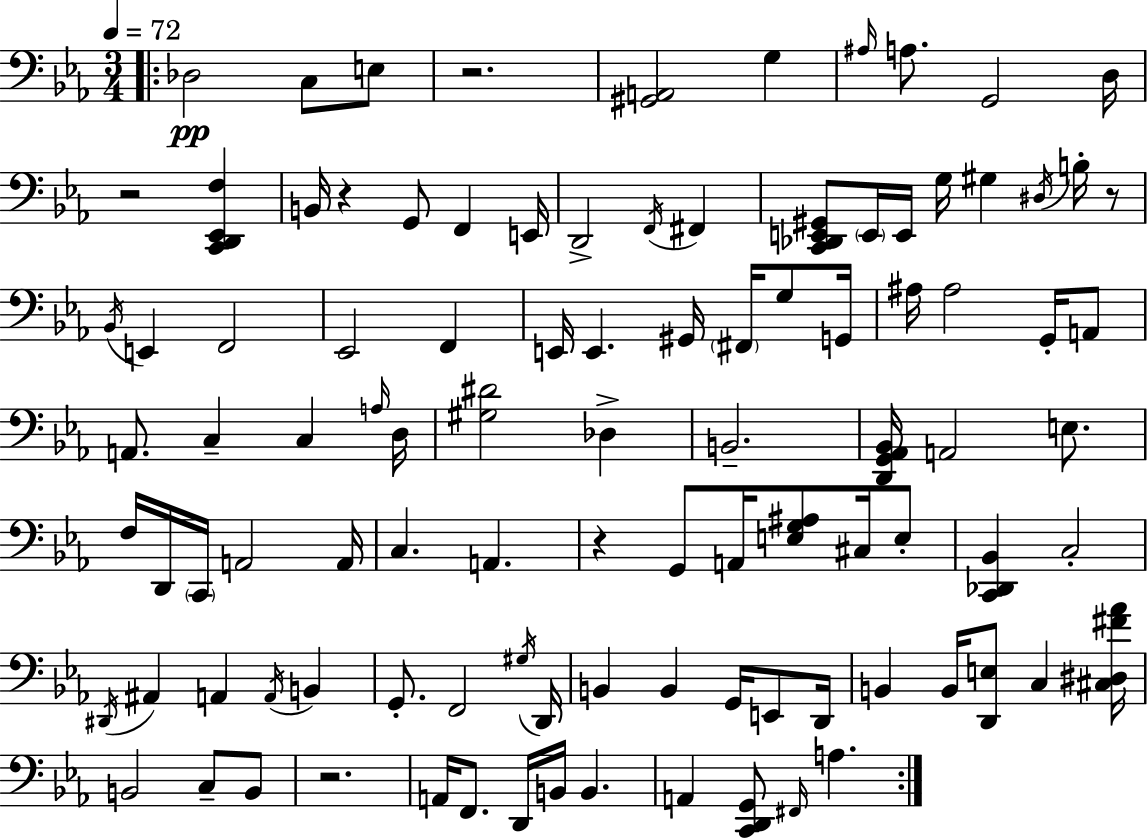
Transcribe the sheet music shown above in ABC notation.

X:1
T:
M:3/4
L:1/8
Q:1/4=72
K:Eb clef=bass
|: !pp!_D,4 C, =E, | z6 | [^G,,=A,,]4 =G,2 | {^A,/2} =A,3/2 G,,4 D,/2 |
z4 [C,,D,,E,,F,]2 | =B,,/2 z2 G,, F,,2 =E,,/2 | !accent!D,,4 {/F,,/2} ^F,,2 | [C,,_D,,=E,,^G,,] =E,,/2 =E,,/2 =G,/2 ^G,2 {/^D,/2} .=B,/2 z |
{/B,,/2} =E,,2 F,,4 | E,,4 F,,2 | =E,,/2 =E,,3 ^G,,/2 ^F,,/2 =G, =G,,/2 | ^A,/2 ^A,4 .G,,/2 =A,, |
=A,,3/2 !tenuto!C,2 C,2 {=A,/2} D,/2 | [^G,^D]4 !accent!_D,2 | !tenuto!=B,,6 | [D,,G,,A,,B,,]/2 =A,,4 =E,3/2 |
F,/2 D,,/2 C,,/2 =A,,4 =A,,/2 | C,3 =A,,3 | z2 G,, =A,,/2 [=E,G,^A,] ^C,/2 .=E, | [C,,_D,,B,,]2 .C,4 |
{/^D,,/2} ^A,,2 =A,,2 {/=A,,/2} =B,,2 | .G,,3/2 F,,4 {/^G,/2} D,,/2 | =B,,2 =B,,2 G,,/2 =E,, D,,/2 | =B,,2 =B,,/2 [D,,=E,] C,2 [^C,^D,^FA]/2 |
=B,,4 !tenuto!C, =B,, | z6 | =A,,/2 F,,3/2 D,,/2 =B,,/2 =B,,3 | =A,,2 [C,,D,,G,,] {^F,,/2} =A,3 :|